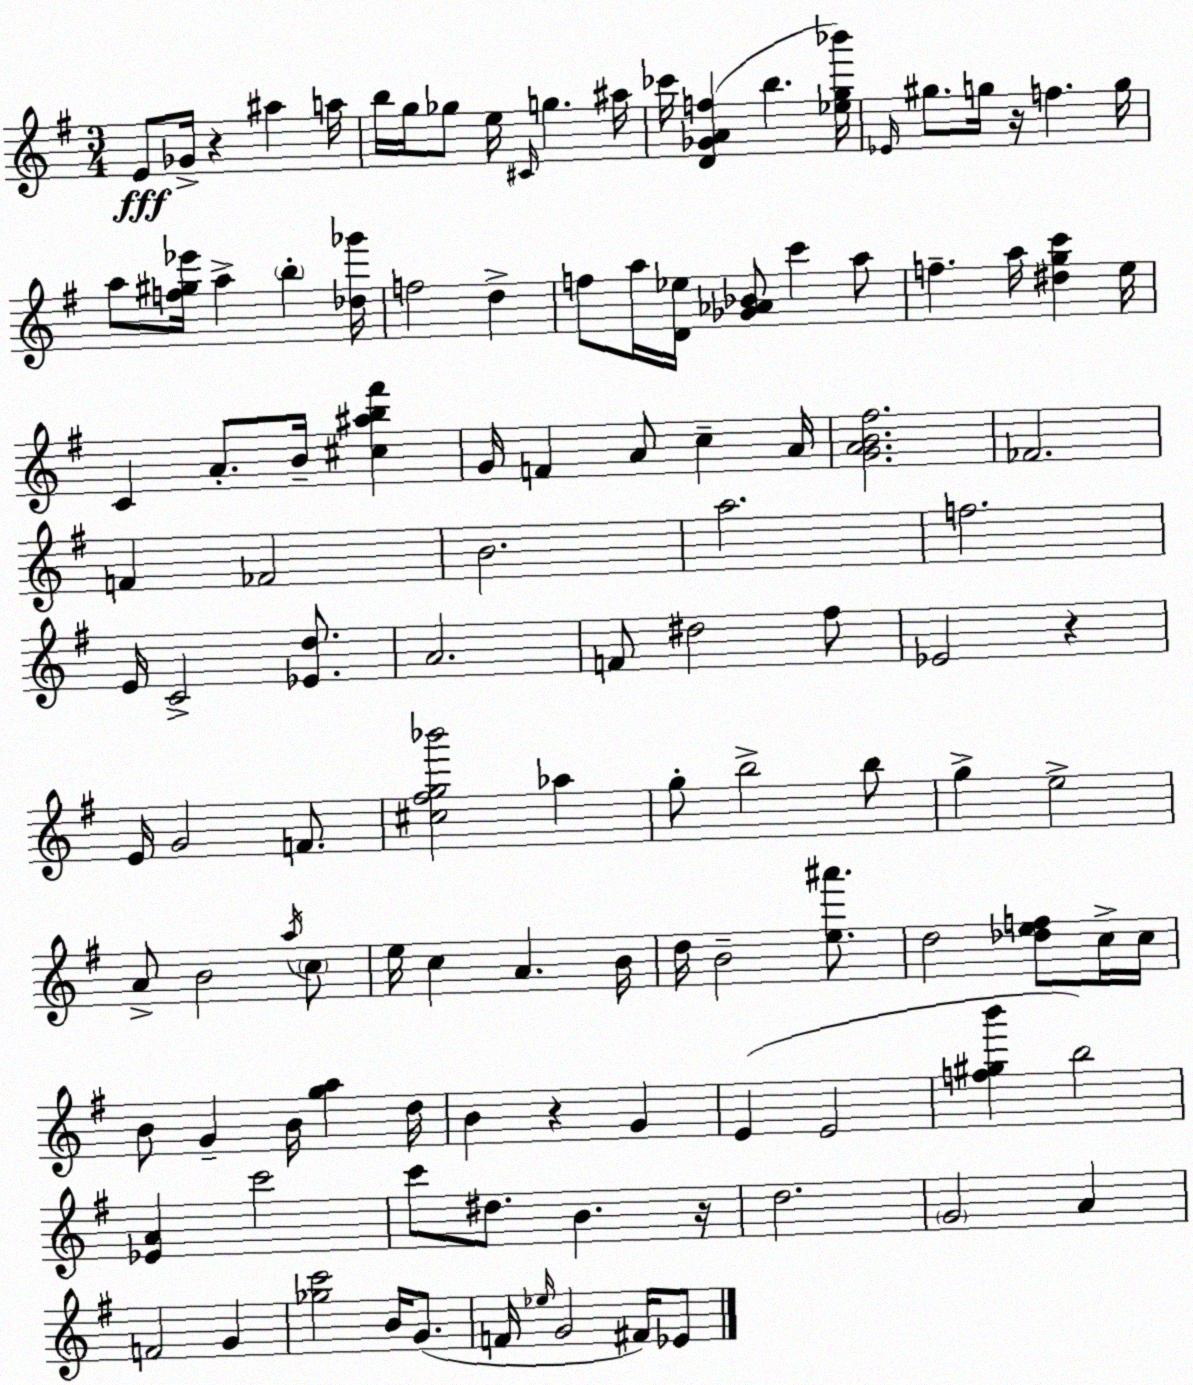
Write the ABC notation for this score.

X:1
T:
M:3/4
L:1/8
K:G
!fff!E !accent!_G/2 z2 ^a2 =a/2 | b/2 g/2 _g e/2 {^C/2} =g3 ^a/2 | _c'/2 ([D_GA=f]2 b3 [_e=g_b']/2) | {_E/2} ^g3/2 =g/2 z/2 =f3 =g/2 |
a [=f^g_e']/2 !accent!a2 .b2 [_d_g']/2 | =f4 !accent!d2 | =f a/2 [D_e]/2 [_G_A_B] c'2 =a | !tenuto!=f3 a/2 [^dgc']2 e/2 |
C2 .A3/2 !tenuto!B/2 [^c^abf']2 | G/2 =F2 A !tenuto!c2 A/2 | [GABf]6 | _F6 |
=F2 _F4 | B6 | a6 | =f6 |
E/2 !accent!C4 [_Ed]3/2 | A6 | =F ^d4 ^f | _E4 z2 |
E/2 G4 =F3/2 | [^cfg_b']4 _a2 | .g !accent!b4 b | !accent!g2 !accent!e4 |
!accent!A B4 {/a/2} c | e/2 c2 A3 B/2 | d/2 !tenuto!B4 [e^a']3/2 | d4 [_de=f] !accent!c/2 c/2 |
B !tenuto!G2 B/2 [ga]2 d/2 | B2 z2 G2 | (E2 E4 | [=f^gb']2 b4) |
[_EA]2 c'4 | c' ^d3/2 B3 z/2 | d6 | G4 A2 |
=F4 G2 | [_gc']4 B/2 (=G3/2 | =F/2 {_e/2} G4 ^F/2) _E |]